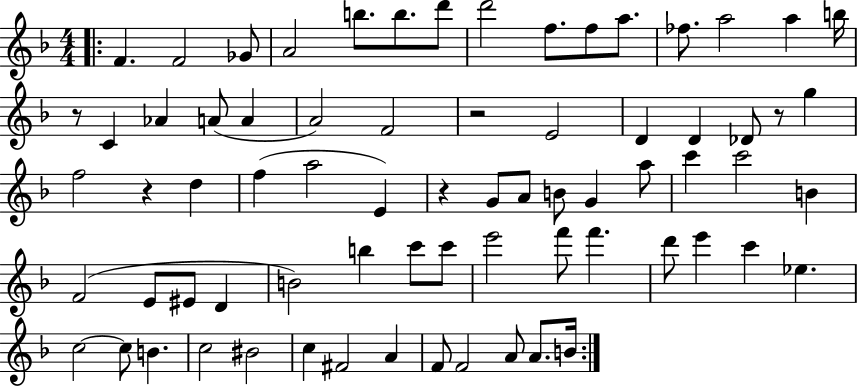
X:1
T:
M:4/4
L:1/8
K:F
|: F3 F4 _G | A4 =b3/2 =b3/2 d' | d'4 f3/2 f a3/2 | _f3/2 a4 a2 =b/2 |
z C2 _A2 (=A =A2 | A4) F4 | z4 E4 | D2 D2 _D z g2 |
f4 z2 d2 | (f2 a4 E2) | z2 G A =B G2 a | c'2 c'4 =B2 |
(F4 E ^E D2 | =B4) =b2 c' c' | e'4 f' f'3 | d' e'2 c'2 _e3 |
c4- c =B3 | c4 ^B4 | c2 ^F4 A2 | F F4 A A3/2 =B/2 :|